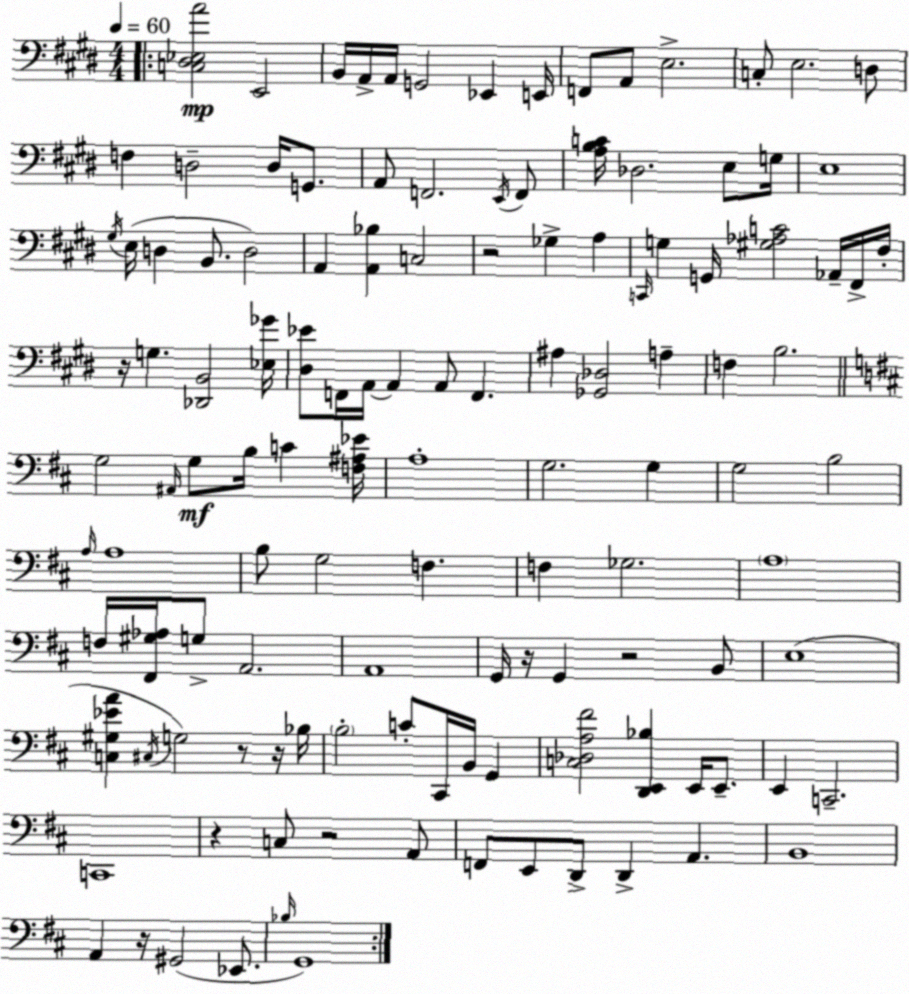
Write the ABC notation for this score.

X:1
T:
M:4/4
L:1/8
Q:1/4=60
K:E clef=bass
|: !mp![=C,D,_E,A]4 =E,,4 | B,,/2 !accent!A,,/2 A,,/2 =G,,4 _E,,2 =E,,/2 | =F,, A,, !accent!E,6 | .=C, E,6 =D, |
=F,2 !tenuto!=D,4 =D,/2 =G,,3/2 | A,, =F,,6 {/E,,/2} =F,, | [A,B,=C]/2 _D,6 E, =G,/2 | E,8 |
{/G,/2} (E,/2 =D,2 B,,3/2 =D,4) | A,,2 [A,,_B,]2 =C,4 | z4 !accent!_G,2 A,2 | {=C,,/2} =G,2 =G,,/2 [^G,_A,=C]4 !tenuto!_A,,/2 !accent!F,,/2 .F,/2 |
z/2 =G,3 [_D,,B,,]4 [_E,_G]/2 | [D,_E] =F,,/2 A,,/2- A,,2 A,, =F,,3 | ^A,2 [_G,,_D,]4 !tenuto!=A,2 | =F,2 B,6 ||
K:D clef=bass
G,4 {^A,,/2} !mf!G, B,/2 =C2 [=F,^A,_E]/2 | .A,8 | G,6 G,2 | G,4 B,4 |
{A,/2} A,8 | B, G,4 =F,3 | =F,2 _G,6 | A,8 |
=F,/2 [^F,,^G,_A,]/2 !accent!=G, =A,,6 | A,,8 | G,,/2 z/2 G,,2 z4 B,, | (E,8 |
[=C,^G,_EA]2 {/^C,/2} =G,4) z z/2 _B,/2 | .B,4 .=C ^C,,/2 B,,/2 G,,2 | [=C,_D,A,F]4 [=D,,E,,_B,]2 E,,/2 !tenuto!E,,3/2 | E,,2 !tenuto!=C,,6 |
=C,,8 | z2 =C, z4 A,, | =F,, E,, !accent!D,, !accent!D,,2 A,,3 | B,,8 |
A,,2 z/2 (^G,,4 _E,,3/2 | {_B,/2} G,,8) :|